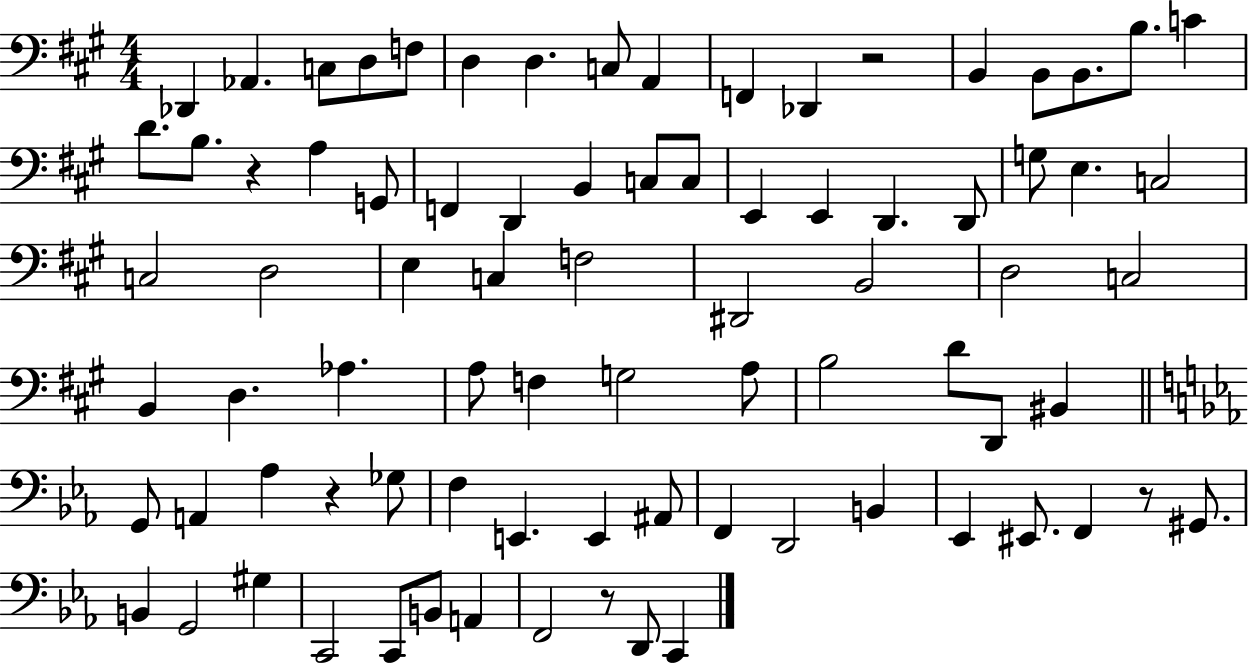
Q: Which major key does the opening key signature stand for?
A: A major